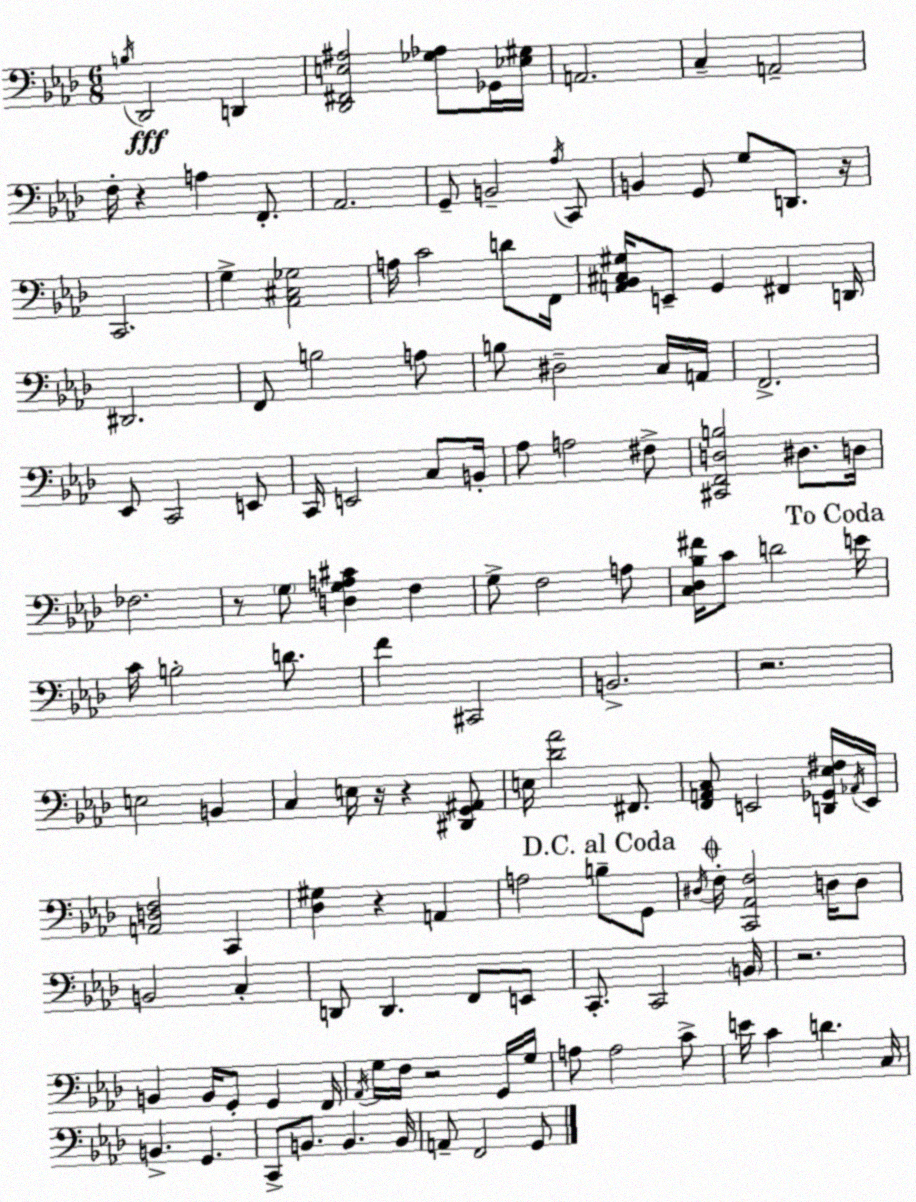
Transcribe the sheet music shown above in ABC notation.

X:1
T:
M:6/8
L:1/8
K:Fm clef=bass
{/=B,/2} !fff!D,,4 =D,,2 | [D,,^F,,=E,^A,]4 [_G,_A,] _G,,/2 [_E,^G,]/2 | =A,,6 | !tenuto!C,2 !tenuto!=A,,4 |
.F,/2 z2 =A,2 .F,,3/2 | A,,6 | !tenuto!G,, !tenuto!=B,,4 {/A,/2} C,, | =B,,2 G,, G, =D,,3/2 z/2 |
C,,6 | !accent!G,2 [A,,^C,_G,]4 | =A,/2 C4 =D F,,/2 | [=A,,B,,^C,^G,]/2 !tenuto!=E,, =G,,2 ^F,,2 =D,,/2 |
^D,,6 | F,, =B,4 =A, | =B, !tenuto!^D,4 C,/2 =A,,/2 | !accent!F,,6 |
E,, C,,4 =E,, | C,,/2 =E,,4 C, .=B,,/2 | A, =A,4 !accent!^F, | [^C,,F,,=D,=B,]4 ^D,3/2 =D,/2 |
_F,6 | z G, [=D,G,=A,^C]2 F,2 | !accent!G, F,4 =A, | [C,D,B,^F]/2 C =D4 =E/2 "^To Coda"|
C/2 .=B,4 =D3/2 | F2 ^C,,4 | !accent!=B,,6 | z6 |
=E,4 =B,,2 | C,2 =E,/2 z/2 z2 [^D,,G,,^A,,] | =E,/2 [DA]4 ^F,,3/2 | [F,,=A,,C,] =E,,4 [=D,,_G,,_E,^F,]/2 {/_A,,/2} =E,,/2 |
[=A,,=D,F,]4 C,,2 | [D,^G,]2 z2 =A,,2 | =A,4 !tenuto!=B, G,, "^D.C. al Coda"| {/^D,/2} !coda!.F,/2 [C,,A,,F,]4 =D,/2 =D, |
=B,,4 .C,2 | =D,, =D,,3 F,, =E,, | .C,,3/2 C,,4 =B,,/2 | z6 |
=B,,2 =B,,/2 .G,, G,,2 F,,/2 | {/A,,/2} G,/2 F,/2 z4 G,,/2 G,/2 | =A, =A,4 !accent!C | =E/2 C2 =D3 C,/2 |
!accent!=B,,3 G,,3 | !accent!C,, =B,,3/2 =B,,3 =B,,/2 | !tenuto!=A,, F,,4 G,, |]